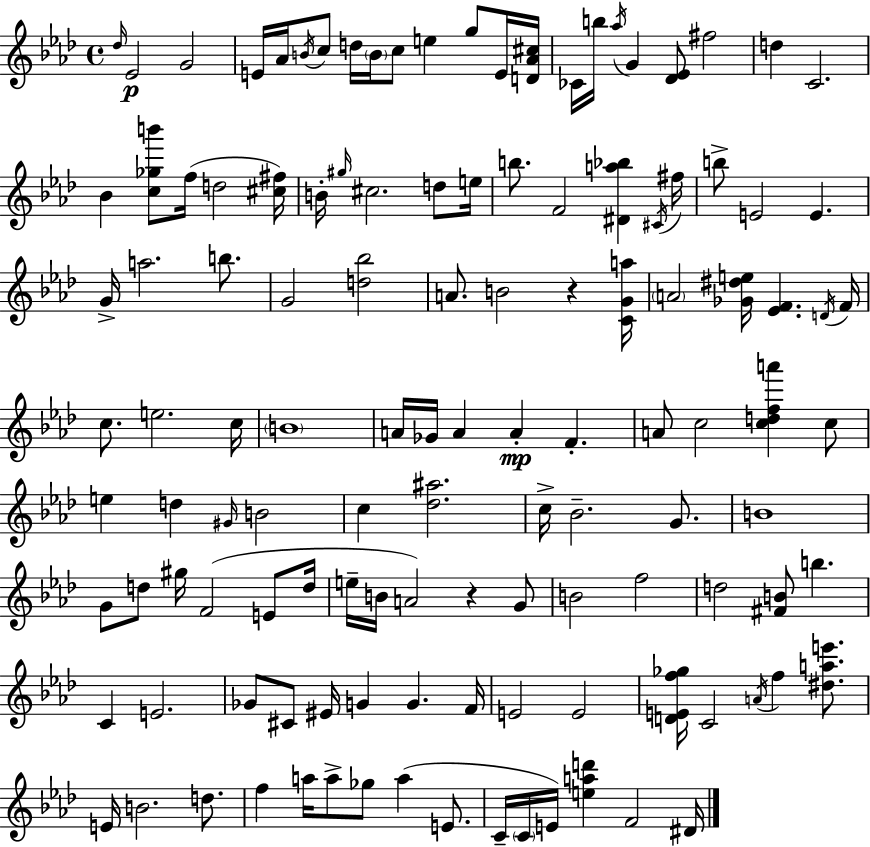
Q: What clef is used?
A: treble